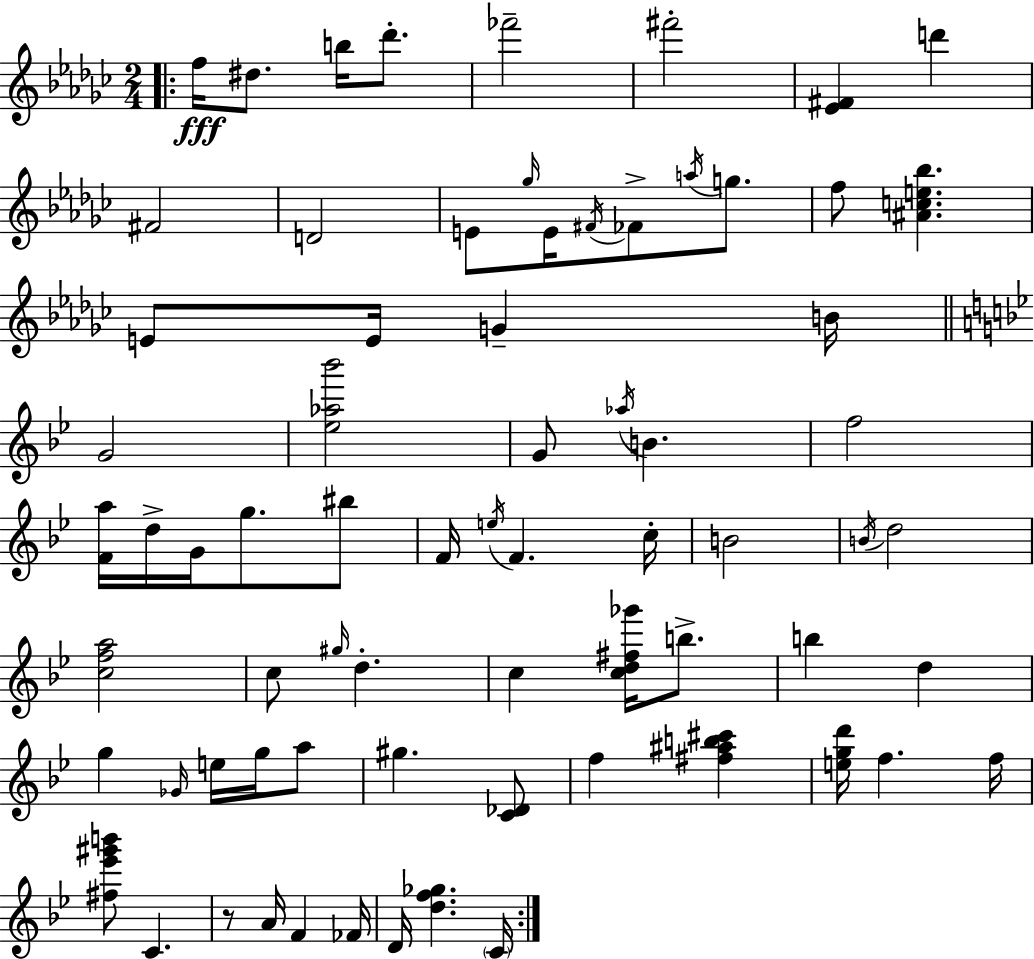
X:1
T:
M:2/4
L:1/8
K:Ebm
|: !fff!f/2 ^d3/2 =b/2 ._d'3/2 | !tenuto!_f'4 | .^f'4 | [E^F]2 =d'2 |
^F4 | =D4 | =E {g/2} =E/2 {/^F/2} !accent!_F {/=a/2} =g3/2 | f [^A=c=eb]3 |
=E =E/2 !tenuto!=G2 =B/2 ||
K:Gm
G4 | [e_ab']4 | G {/_a/2} =B3 | f4 |
[Fa]/2 !accent!d/2 G/2 g3/2 ^b | F/2 {/=e/2} F3 .c/2 | =B4 | {/=B/2} d4 |
[cfa]4 | c {^g/2} .d3 | c2 [cd^f_g']/2 !accent!=b3/2 | =b2 d2 |
g2 {_G/2} =e/2 =g/2 a | ^g3 [C_D] | f2 [^f^a=b^c']2 | [=egd']/2 f3 f/2 |
[^fe'^g'=b'] C3 | z A/2 F2 _F/2 | D/2 [df_g]3 C/2 :|